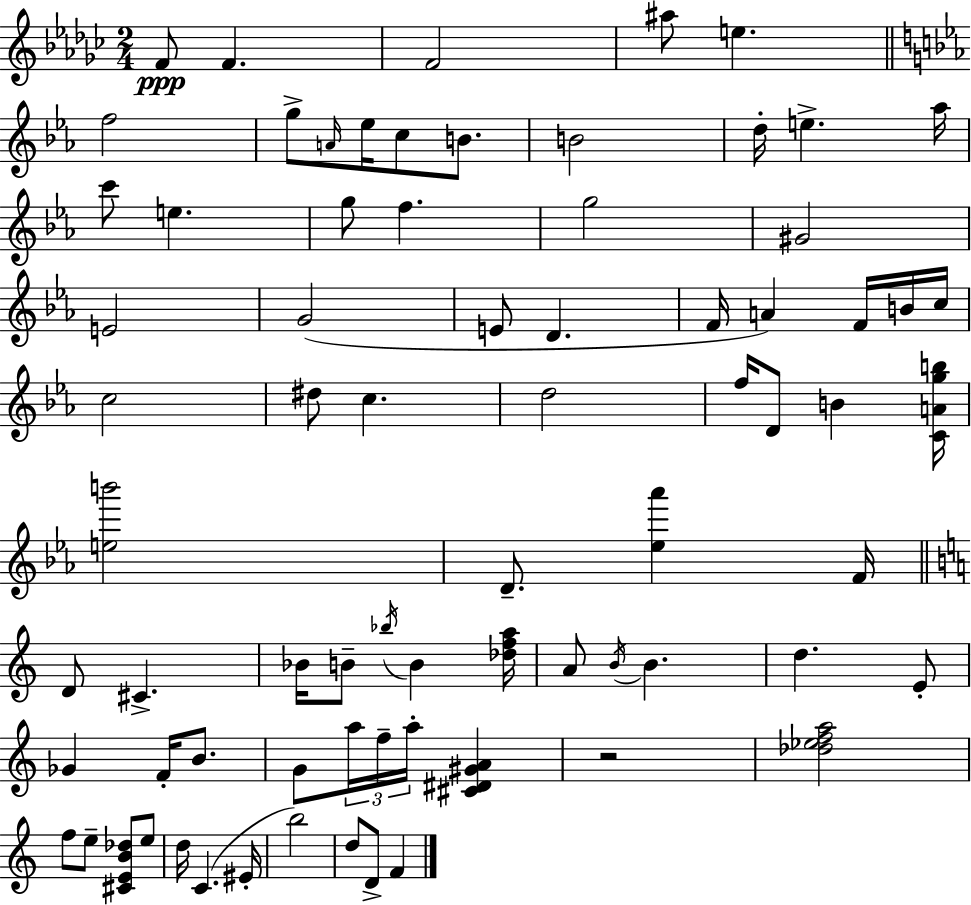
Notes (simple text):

F4/e F4/q. F4/h A#5/e E5/q. F5/h G5/e {A4/s} Eb5/s C5/e B4/e. B4/h D5/s E5/q. Ab5/s C6/e E5/q. G5/e F5/q. G5/h G#4/h E4/h G4/h E4/e D4/q. F4/s A4/q F4/s B4/s C5/s C5/h D#5/e C5/q. D5/h F5/s D4/e B4/q [C4,A4,G5,B5]/s [E5,B6]/h D4/e. [Eb5,Ab6]/q F4/s D4/e C#4/q. Bb4/s B4/e {Bb5/s} B4/q [Db5,F5,A5]/s A4/e {B4/s} B4/q. D5/q. E4/e Gb4/q F4/s B4/e. G4/e 3(A5/s F5/s A5/s) [C#4,D#4,G#4,A4]/q R/h [Db5,Eb5,F5,A5]/h F5/e E5/e [C#4,E4,B4,Db5]/e E5/e D5/s C4/q. E#4/s B5/h D5/e D4/e F4/q